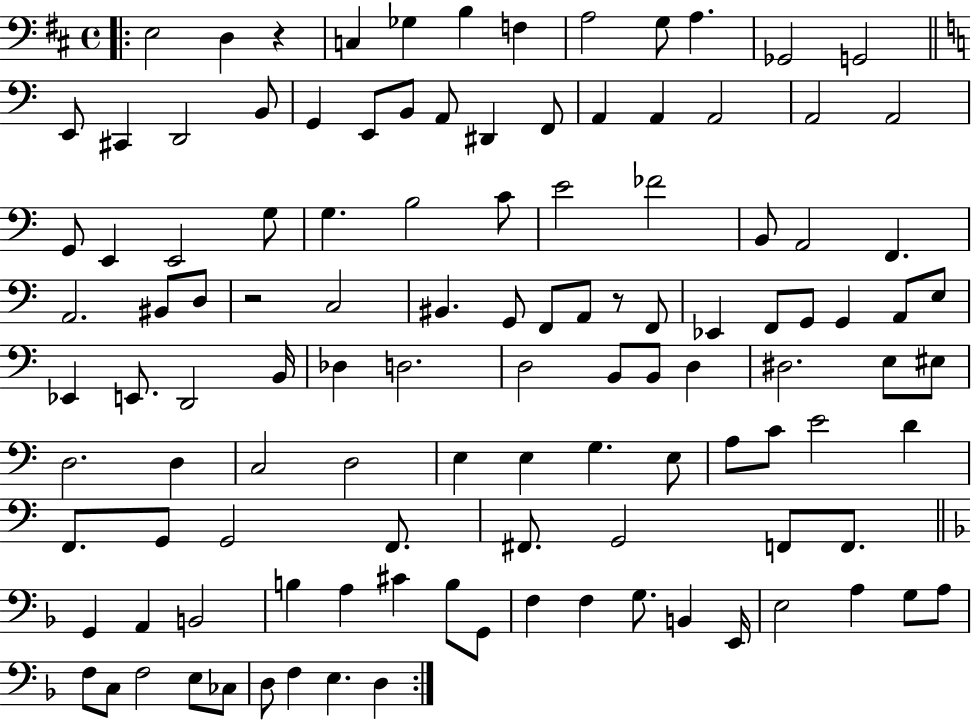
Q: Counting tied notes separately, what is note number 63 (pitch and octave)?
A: D3